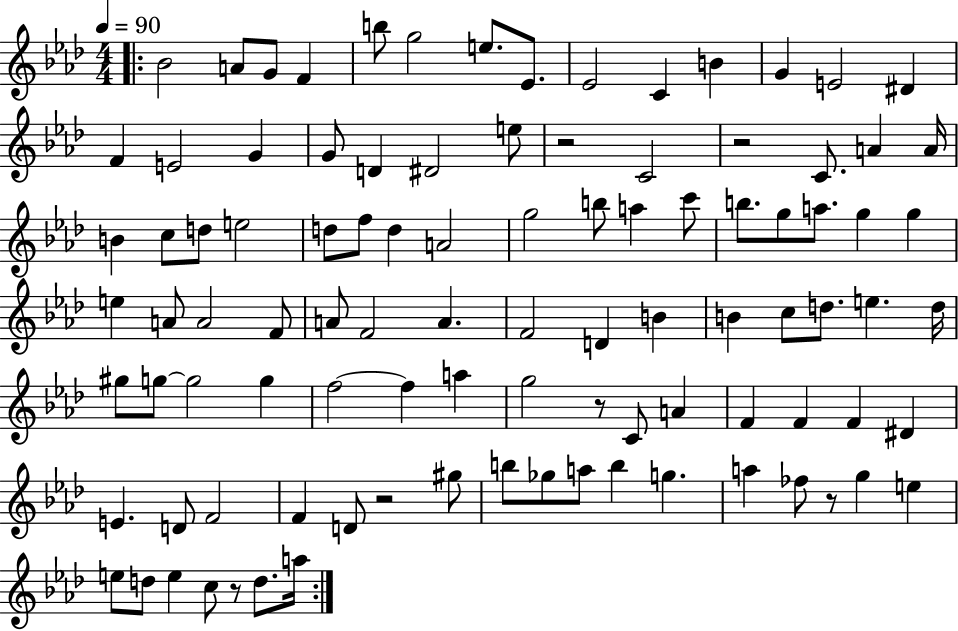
{
  \clef treble
  \numericTimeSignature
  \time 4/4
  \key aes \major
  \tempo 4 = 90
  \repeat volta 2 { \bar ".|:" bes'2 a'8 g'8 f'4 | b''8 g''2 e''8. ees'8. | ees'2 c'4 b'4 | g'4 e'2 dis'4 | \break f'4 e'2 g'4 | g'8 d'4 dis'2 e''8 | r2 c'2 | r2 c'8. a'4 a'16 | \break b'4 c''8 d''8 e''2 | d''8 f''8 d''4 a'2 | g''2 b''8 a''4 c'''8 | b''8. g''8 a''8. g''4 g''4 | \break e''4 a'8 a'2 f'8 | a'8 f'2 a'4. | f'2 d'4 b'4 | b'4 c''8 d''8. e''4. d''16 | \break gis''8 g''8~ g''2 g''4 | f''2~ f''4 a''4 | g''2 r8 c'8 a'4 | f'4 f'4 f'4 dis'4 | \break e'4. d'8 f'2 | f'4 d'8 r2 gis''8 | b''8 ges''8 a''8 b''4 g''4. | a''4 fes''8 r8 g''4 e''4 | \break e''8 d''8 e''4 c''8 r8 d''8. a''16 | }
}